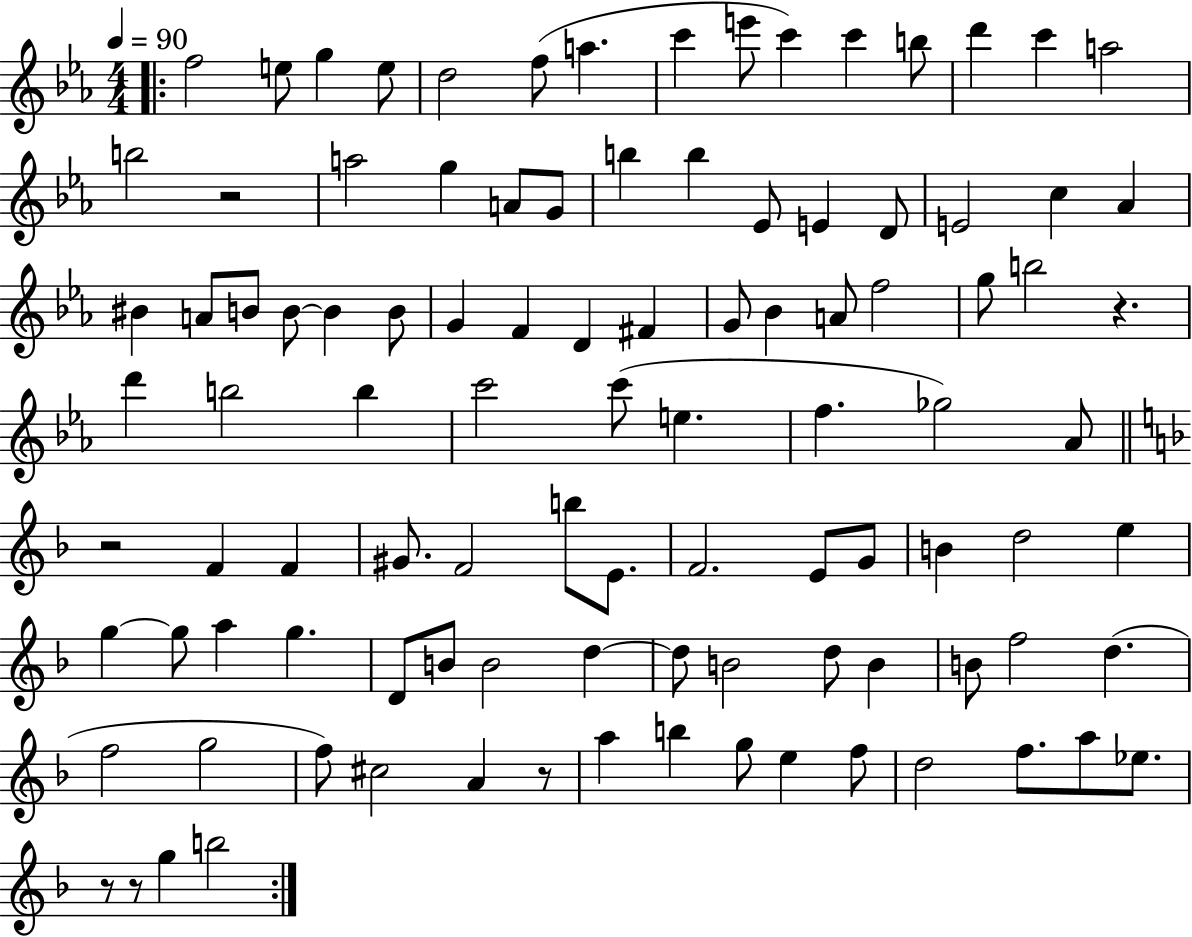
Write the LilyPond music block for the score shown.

{
  \clef treble
  \numericTimeSignature
  \time 4/4
  \key ees \major
  \tempo 4 = 90
  \repeat volta 2 { \bar ".|:" f''2 e''8 g''4 e''8 | d''2 f''8( a''4. | c'''4 e'''8 c'''4) c'''4 b''8 | d'''4 c'''4 a''2 | \break b''2 r2 | a''2 g''4 a'8 g'8 | b''4 b''4 ees'8 e'4 d'8 | e'2 c''4 aes'4 | \break bis'4 a'8 b'8 b'8~ b'4 b'8 | g'4 f'4 d'4 fis'4 | g'8 bes'4 a'8 f''2 | g''8 b''2 r4. | \break d'''4 b''2 b''4 | c'''2 c'''8( e''4. | f''4. ges''2) aes'8 | \bar "||" \break \key f \major r2 f'4 f'4 | gis'8. f'2 b''8 e'8. | f'2. e'8 g'8 | b'4 d''2 e''4 | \break g''4~ g''8 a''4 g''4. | d'8 b'8 b'2 d''4~ | d''8 b'2 d''8 b'4 | b'8 f''2 d''4.( | \break f''2 g''2 | f''8) cis''2 a'4 r8 | a''4 b''4 g''8 e''4 f''8 | d''2 f''8. a''8 ees''8. | \break r8 r8 g''4 b''2 | }
}